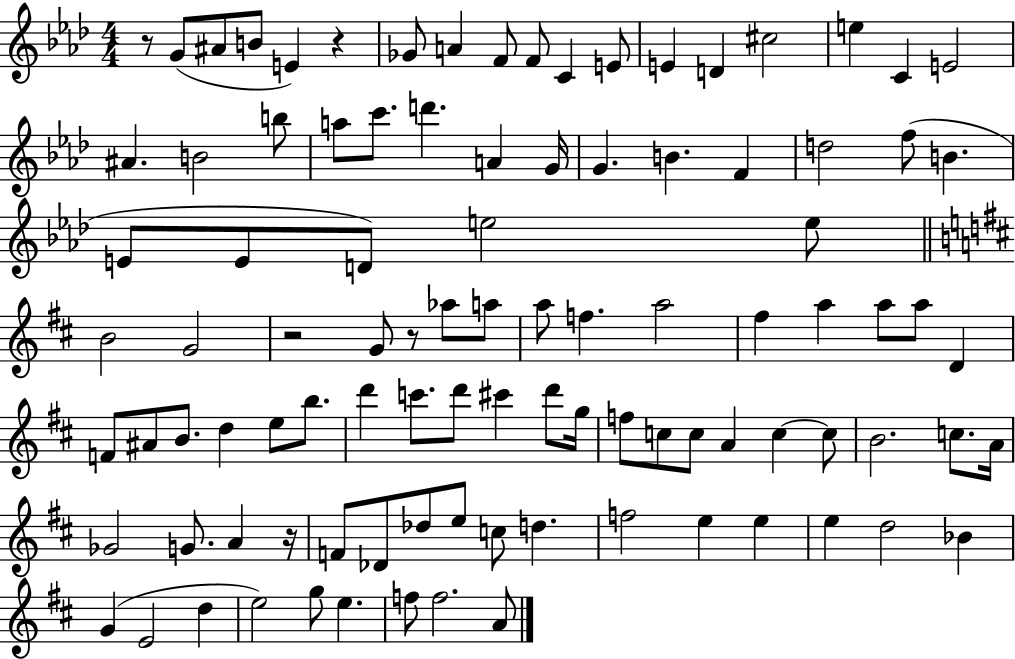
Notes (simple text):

R/e G4/e A#4/e B4/e E4/q R/q Gb4/e A4/q F4/e F4/e C4/q E4/e E4/q D4/q C#5/h E5/q C4/q E4/h A#4/q. B4/h B5/e A5/e C6/e. D6/q. A4/q G4/s G4/q. B4/q. F4/q D5/h F5/e B4/q. E4/e E4/e D4/e E5/h E5/e B4/h G4/h R/h G4/e R/e Ab5/e A5/e A5/e F5/q. A5/h F#5/q A5/q A5/e A5/e D4/q F4/e A#4/e B4/e. D5/q E5/e B5/e. D6/q C6/e. D6/e C#6/q D6/e G5/s F5/e C5/e C5/e A4/q C5/q C5/e B4/h. C5/e. A4/s Gb4/h G4/e. A4/q R/s F4/e Db4/e Db5/e E5/e C5/e D5/q. F5/h E5/q E5/q E5/q D5/h Bb4/q G4/q E4/h D5/q E5/h G5/e E5/q. F5/e F5/h. A4/e